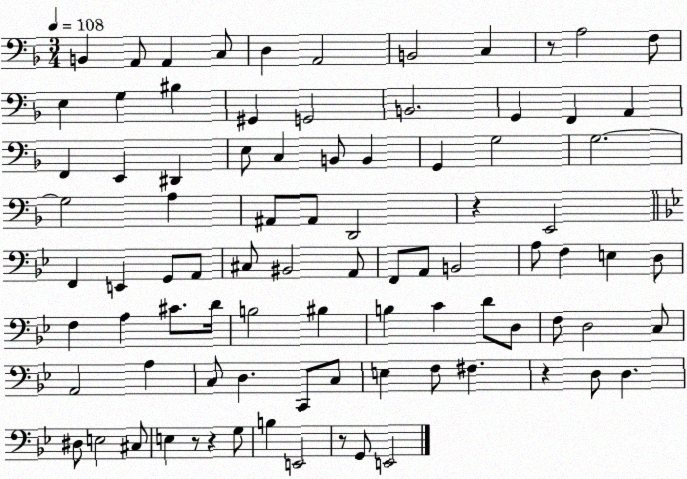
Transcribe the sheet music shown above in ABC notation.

X:1
T:
M:3/4
L:1/8
Q:1/4=108
K:F clef=bass
=B,,2 A,, A,,2 C, | D,2 A,,4 | =B,,4 C,2 | z A,4 F, |
E,2 G,2 ^B,2 | ^G,,2 =G,,4 | =B,,6 | G,,2 F,,2 A,,2 |
F,,2 E,,2 ^D,,2 | E, C,2 =B,, =B,,2 | G,,2 G,4 | G,6- |
G,4 A,2 | ^A,, ^A,, D,,4 | z2 E,,4 ||
K:Gm clef=bass
F,,2 =E,,2 G,, A,, | ^C, ^B,,4 A,, | F,, A,, =B,,4 | A, F,2 =E,2 D, |
F,2 A,2 ^C3/2 D/2 | =B,4 ^B,2 | =B,2 C2 D D, | F, D,4 C, |
A,,4 A,2 | C, D,3 C,, C, | =E,2 F, ^F,3 | z2 D, D,3 |
^D, =E,4 ^C, | =E,2 z z2 G, | =B,2 =E,,4 | z G,, =E,,4 |]